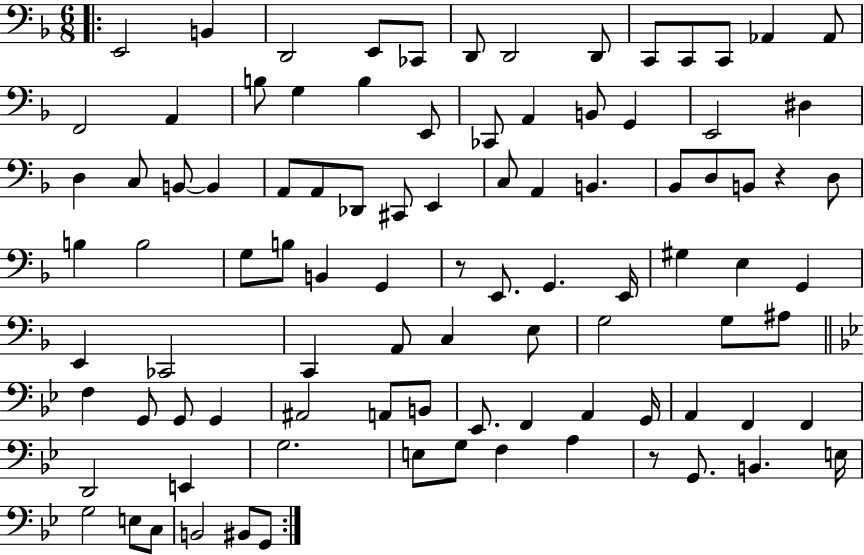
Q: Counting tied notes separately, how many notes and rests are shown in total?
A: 95